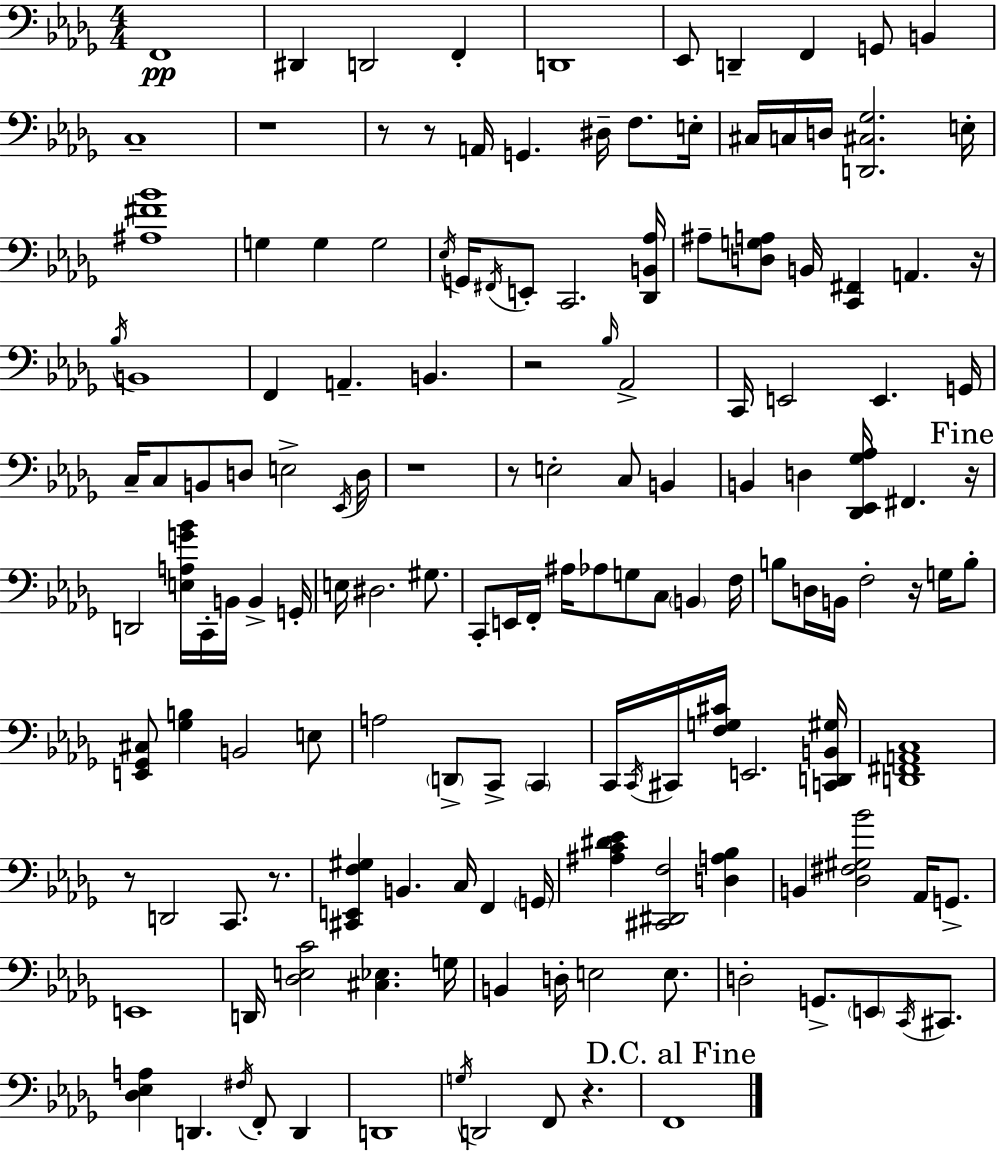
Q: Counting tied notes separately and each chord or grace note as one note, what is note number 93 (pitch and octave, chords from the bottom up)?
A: C2